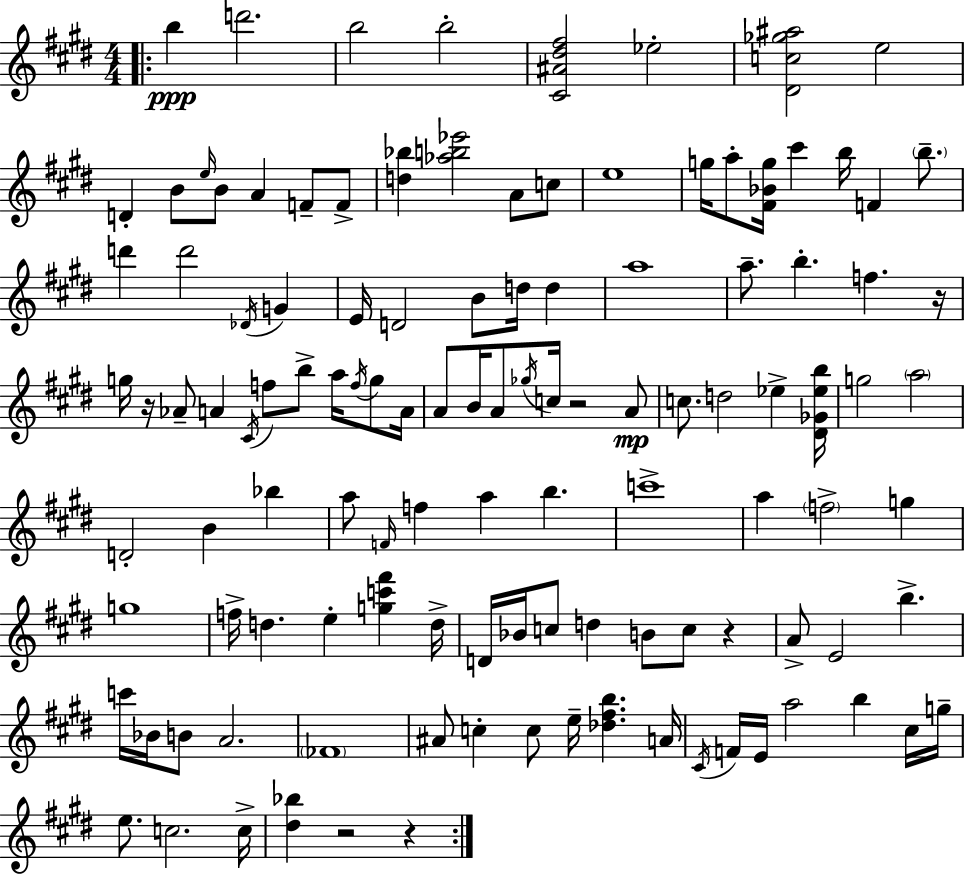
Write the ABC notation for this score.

X:1
T:
M:4/4
L:1/8
K:E
|: !ppp!b2 =d'6 | b4 .b4 | [C^Adf]4 ._e4 | [D=c_g^a]4 e4 |
.=D2 B {e/2} B A2 !tenuto!=F !accent!=F | [=d_b]2 [_a=b_e']4 =A =c | e8 | =g/2 .a [F_B=g]/2 c'2 =b/2 =F2 !tenuto!=b3/2 |
=d'2 =d'4 {/_D/2} =G2 | E/2 =D4 B =d/2 =d2 | a8 | !tenuto!a3/2 .b3 =f3 z/2 |
=g/2 z/2 !tenuto!_A =A2 {/C/2} =f !accent!b =a/2 {/=f/2} =g =A/2 | A B/2 A {/_g/2} =c/2 z4 !mp!A | =c3/2 =d4 !accent!_e2 [^D_G_eb]/2 | =g4 a4 |
.=D4 B2 _b2 | a {=F/2} =f2 a2 b3 | !accent!=c'8 | a2 !accent!=f4 =g2 |
=g8 | !accent!=f/2 =d3 .e2 [=g=c'^f']2 !accent!=d/2 | =D/2 _B/2 =c =d2 =B =c z2 | !accent!A E4 !accent!b3 |
=c'/2 _B/2 =B A6 | _F8 | ^A .=c2 =c !tenuto!e/2 [_dfb]3 =A/2 | {/C/2} =F/2 E/2 a4 b2 c/2 !tenuto!=g/2 |
e3/2 =c6 !accent!=c/2 | [d_b]2 z4 z2 :|